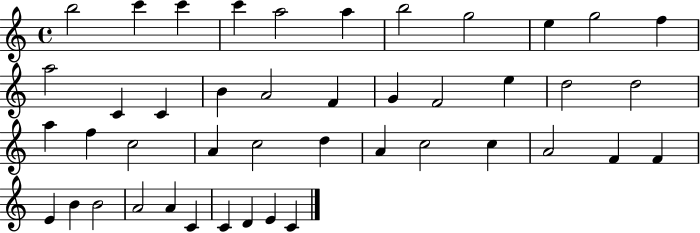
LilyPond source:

{
  \clef treble
  \time 4/4
  \defaultTimeSignature
  \key c \major
  b''2 c'''4 c'''4 | c'''4 a''2 a''4 | b''2 g''2 | e''4 g''2 f''4 | \break a''2 c'4 c'4 | b'4 a'2 f'4 | g'4 f'2 e''4 | d''2 d''2 | \break a''4 f''4 c''2 | a'4 c''2 d''4 | a'4 c''2 c''4 | a'2 f'4 f'4 | \break e'4 b'4 b'2 | a'2 a'4 c'4 | c'4 d'4 e'4 c'4 | \bar "|."
}